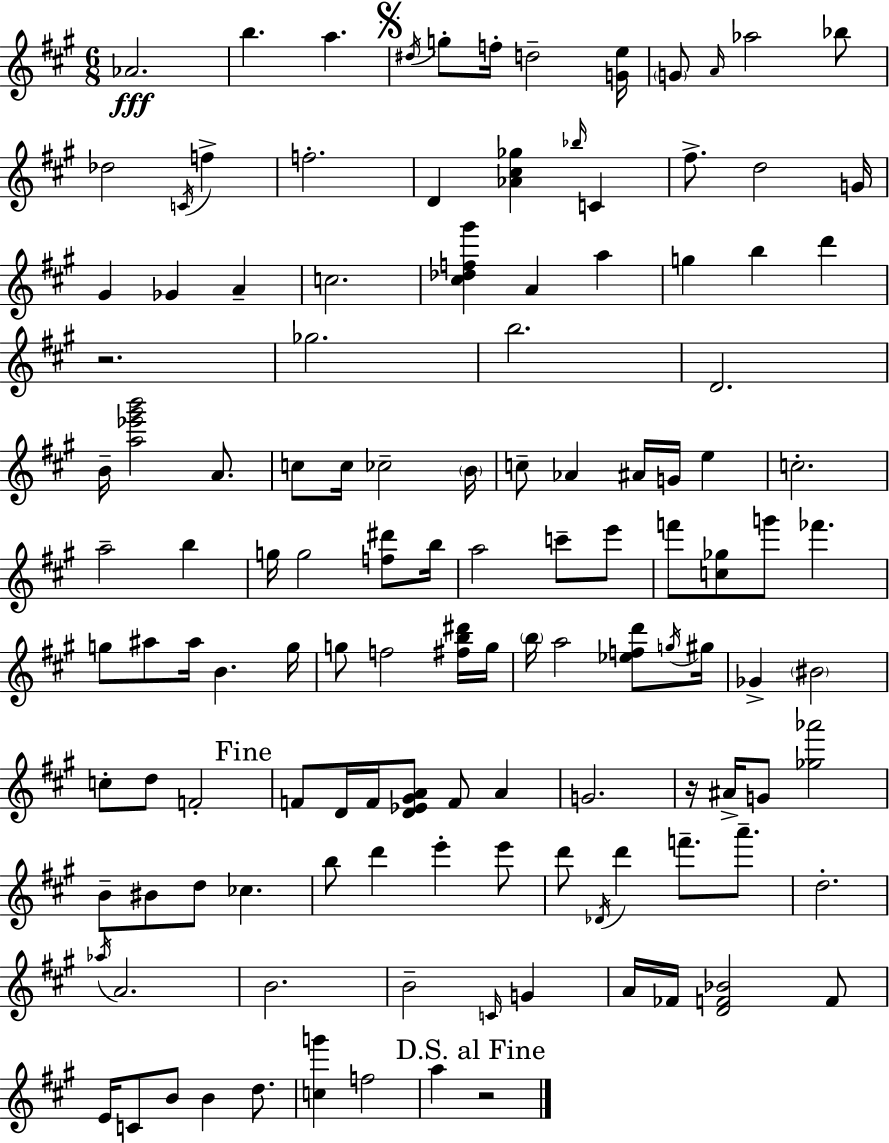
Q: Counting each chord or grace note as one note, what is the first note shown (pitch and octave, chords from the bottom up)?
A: Ab4